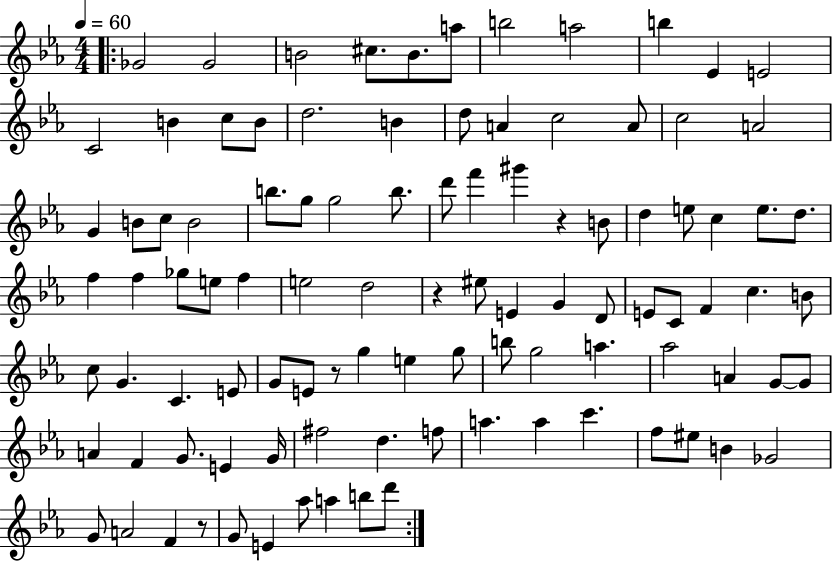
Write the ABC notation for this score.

X:1
T:
M:4/4
L:1/8
Q:1/4=60
K:Eb
|: _G4 _G4 | =B4 ^c3/2 =B3/2 =a | =b4 =a4 | =b2 E2 =E4 |
C4 =B2 c =B | d6 =B2 | d =A2 c4 =A | c4 =A4 |
G2 =B c =B4 | =b3/2 g g4 =b3/2 | d' f'2 ^g'2 z2 =B | d2 =e c2 =e3/2 d3/2 |
f2 f2 _g =e f2 | =e4 d4 | z2 ^e =E2 G2 D | =E C F2 c3 =B |
c G3 C3 =E | G =E z g2 =e2 g | =b g4 =a3 | a4 =A2 G- G |
=A2 F2 G3/2 =E2 G/2 | ^f4 d3 =f | =a3 =a2 c'3 | f ^e =B2 _G4 |
G =A4 F2 z | G =E2 a =a2 =b d' :|